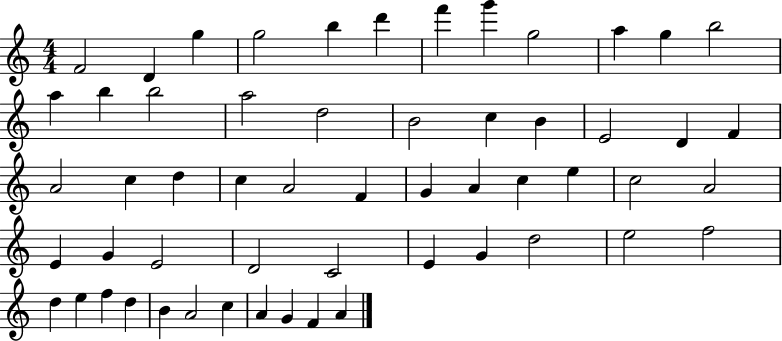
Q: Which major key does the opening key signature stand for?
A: C major